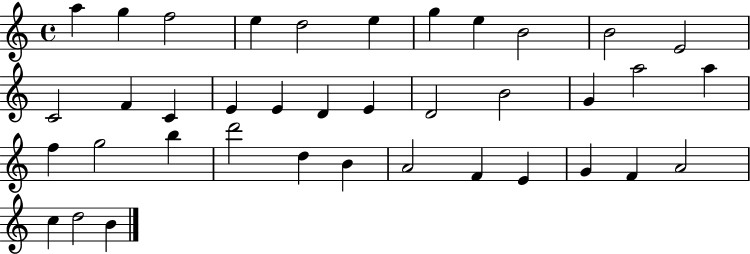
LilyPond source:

{
  \clef treble
  \time 4/4
  \defaultTimeSignature
  \key c \major
  a''4 g''4 f''2 | e''4 d''2 e''4 | g''4 e''4 b'2 | b'2 e'2 | \break c'2 f'4 c'4 | e'4 e'4 d'4 e'4 | d'2 b'2 | g'4 a''2 a''4 | \break f''4 g''2 b''4 | d'''2 d''4 b'4 | a'2 f'4 e'4 | g'4 f'4 a'2 | \break c''4 d''2 b'4 | \bar "|."
}